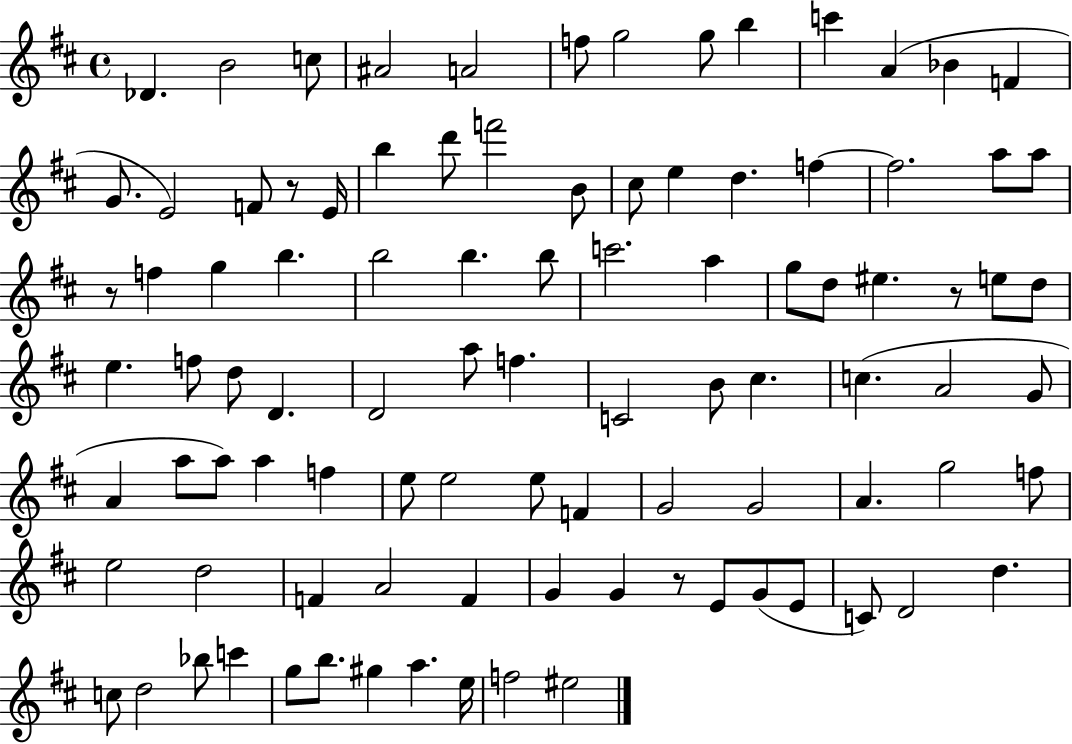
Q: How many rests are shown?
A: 4